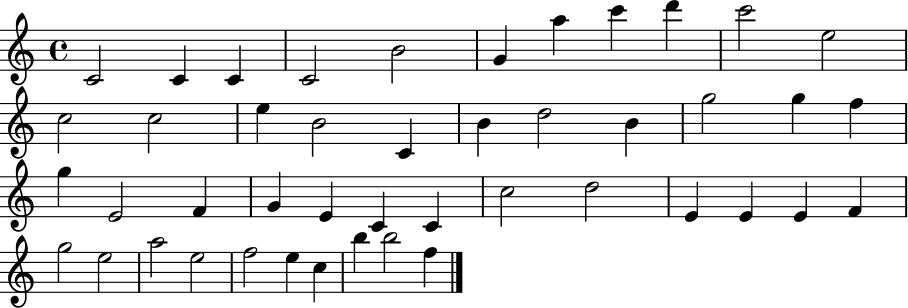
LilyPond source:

{
  \clef treble
  \time 4/4
  \defaultTimeSignature
  \key c \major
  c'2 c'4 c'4 | c'2 b'2 | g'4 a''4 c'''4 d'''4 | c'''2 e''2 | \break c''2 c''2 | e''4 b'2 c'4 | b'4 d''2 b'4 | g''2 g''4 f''4 | \break g''4 e'2 f'4 | g'4 e'4 c'4 c'4 | c''2 d''2 | e'4 e'4 e'4 f'4 | \break g''2 e''2 | a''2 e''2 | f''2 e''4 c''4 | b''4 b''2 f''4 | \break \bar "|."
}